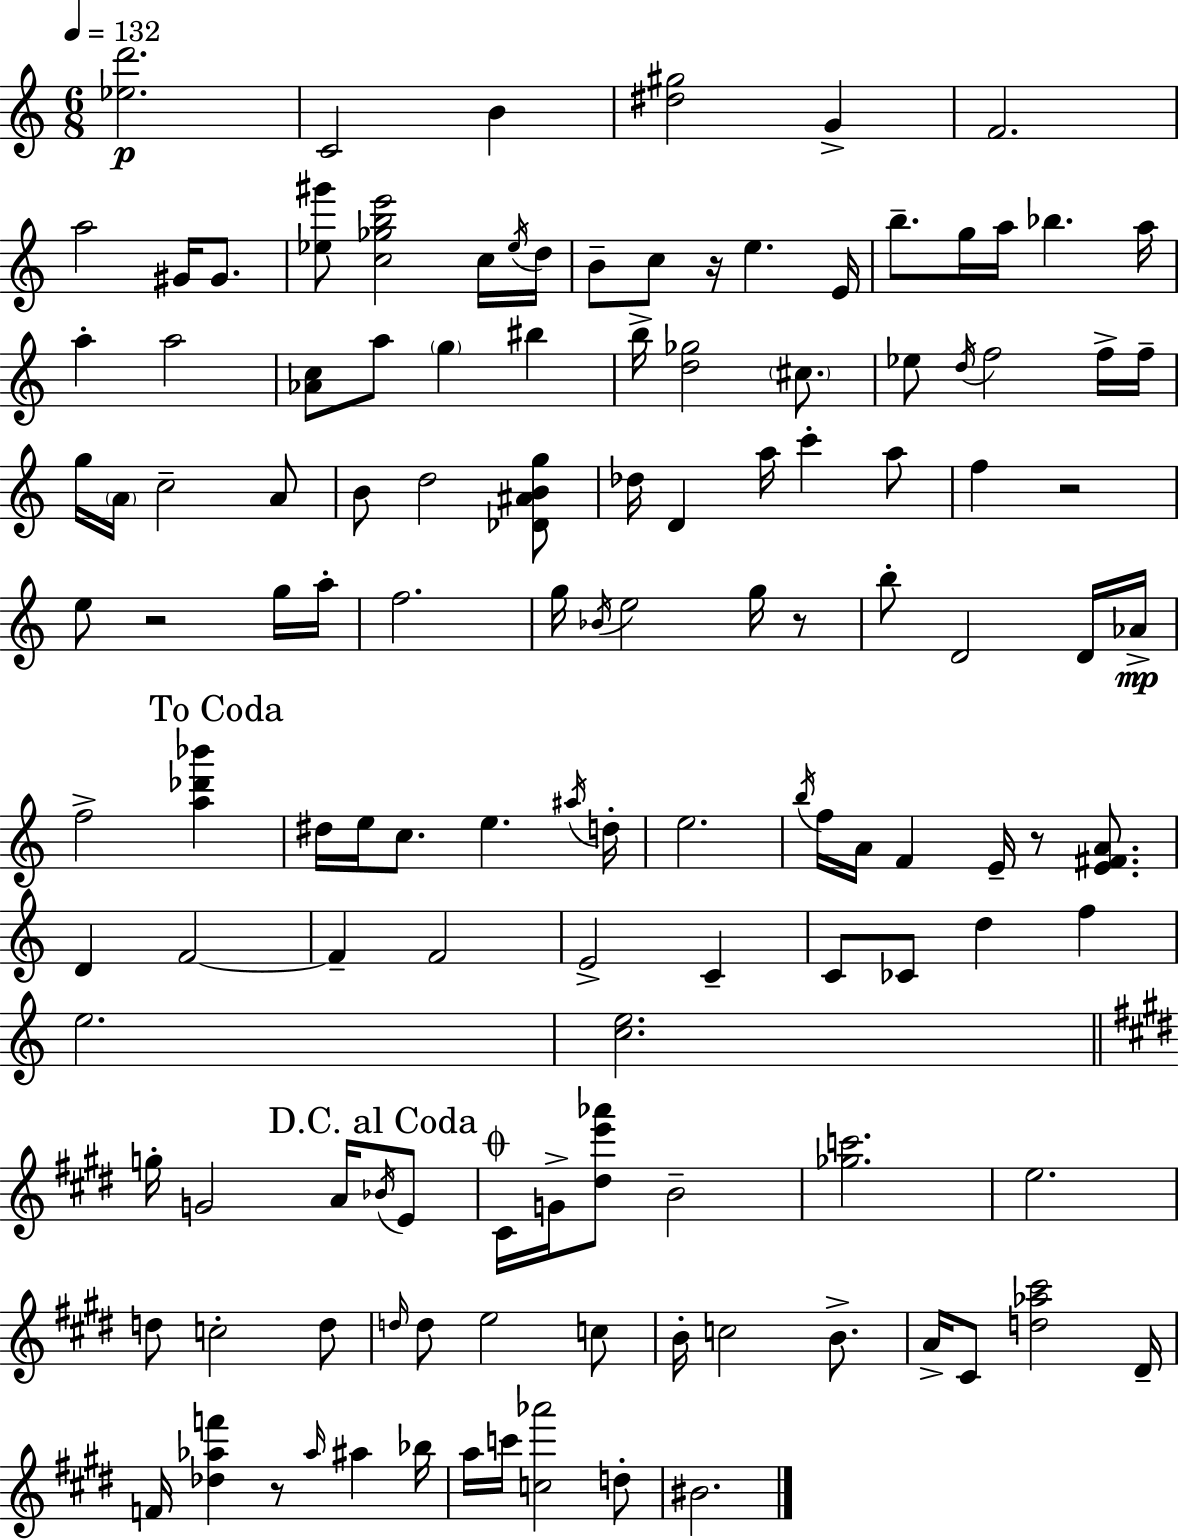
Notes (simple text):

[Eb5,D6]/h. C4/h B4/q [D#5,G#5]/h G4/q F4/h. A5/h G#4/s G#4/e. [Eb5,G#6]/e [C5,Gb5,B5,E6]/h C5/s {Eb5/s} D5/s B4/e C5/e R/s E5/q. E4/s B5/e. G5/s A5/s Bb5/q. A5/s A5/q A5/h [Ab4,C5]/e A5/e G5/q B#5/q B5/s [D5,Gb5]/h C#5/e. Eb5/e {D5/s} F5/h F5/s F5/s G5/s A4/s C5/h A4/e B4/e D5/h [Db4,A#4,B4,G5]/e Db5/s D4/q A5/s C6/q A5/e F5/q R/h E5/e R/h G5/s A5/s F5/h. G5/s {Bb4/s} E5/h G5/s R/e B5/e D4/h D4/s Ab4/s F5/h [A5,Db6,Bb6]/q D#5/s E5/s C5/e. E5/q. {A#5/s} D5/s E5/h. {B5/s} F5/s A4/s F4/q E4/s R/e [E4,F#4,A4]/e. D4/q F4/h F4/q F4/h E4/h C4/q C4/e Cb4/e D5/q F5/q E5/h. [C5,E5]/h. G5/s G4/h A4/s {Bb4/s} E4/e C#4/s G4/s [D#5,E6,Ab6]/e B4/h [Gb5,C6]/h. E5/h. D5/e C5/h D5/e {D5/s} D5/e E5/h C5/e B4/s C5/h B4/e. A4/s C#4/e [D5,Ab5,C#6]/h D#4/s F4/s [Db5,Ab5,F6]/q R/e {Ab5/s} A#5/q Bb5/s A5/s C6/s [C5,Ab6]/h D5/e B#4/h.